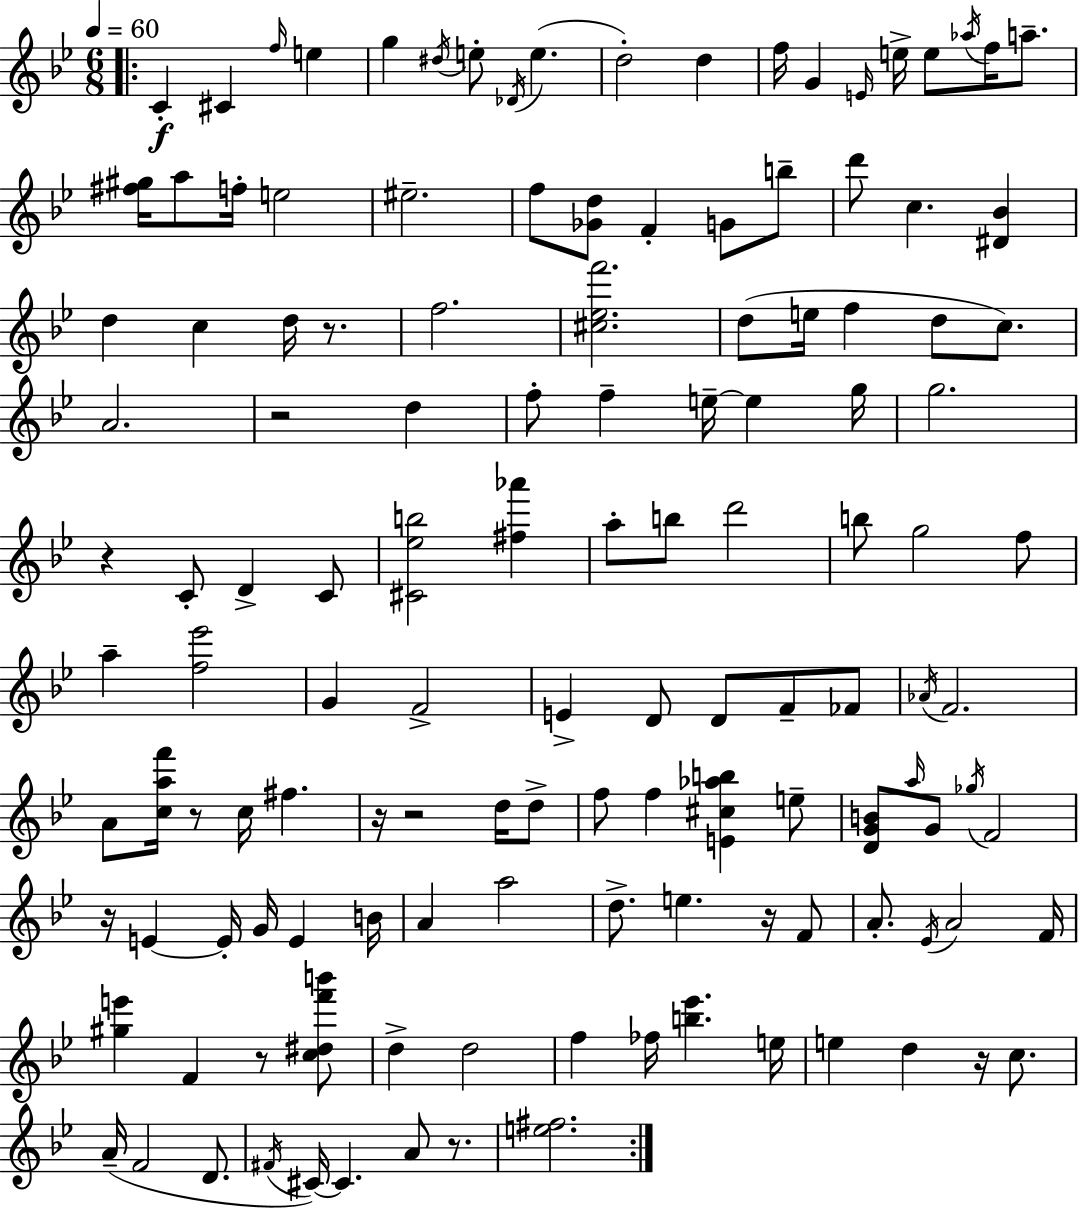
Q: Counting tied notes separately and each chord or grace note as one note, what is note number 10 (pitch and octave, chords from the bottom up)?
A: D5